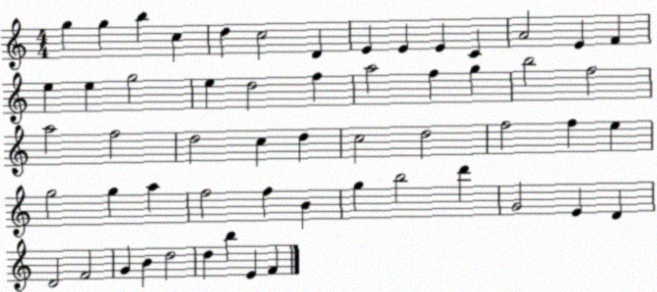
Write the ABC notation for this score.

X:1
T:
M:4/4
L:1/8
K:C
g2 g2 b2 c2 | d2 c4 D2 | E2 E2 E2 C2 | A4 E2 F2 |
e2 e2 g4 | e2 d4 f2 | a4 f2 g2 | b4 f4 |
a4 f4 | d4 c2 d2 | c4 d4 | f4 f2 e2 |
g4 g2 a2 | f4 f2 B2 | g2 b4 d'2 | G4 E2 D2 |
D4 F4 | G2 B2 d4 | d2 b2 E2 F2 |]